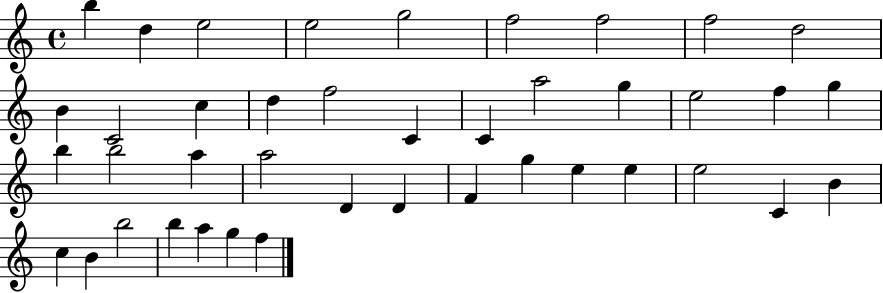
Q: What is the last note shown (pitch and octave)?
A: F5